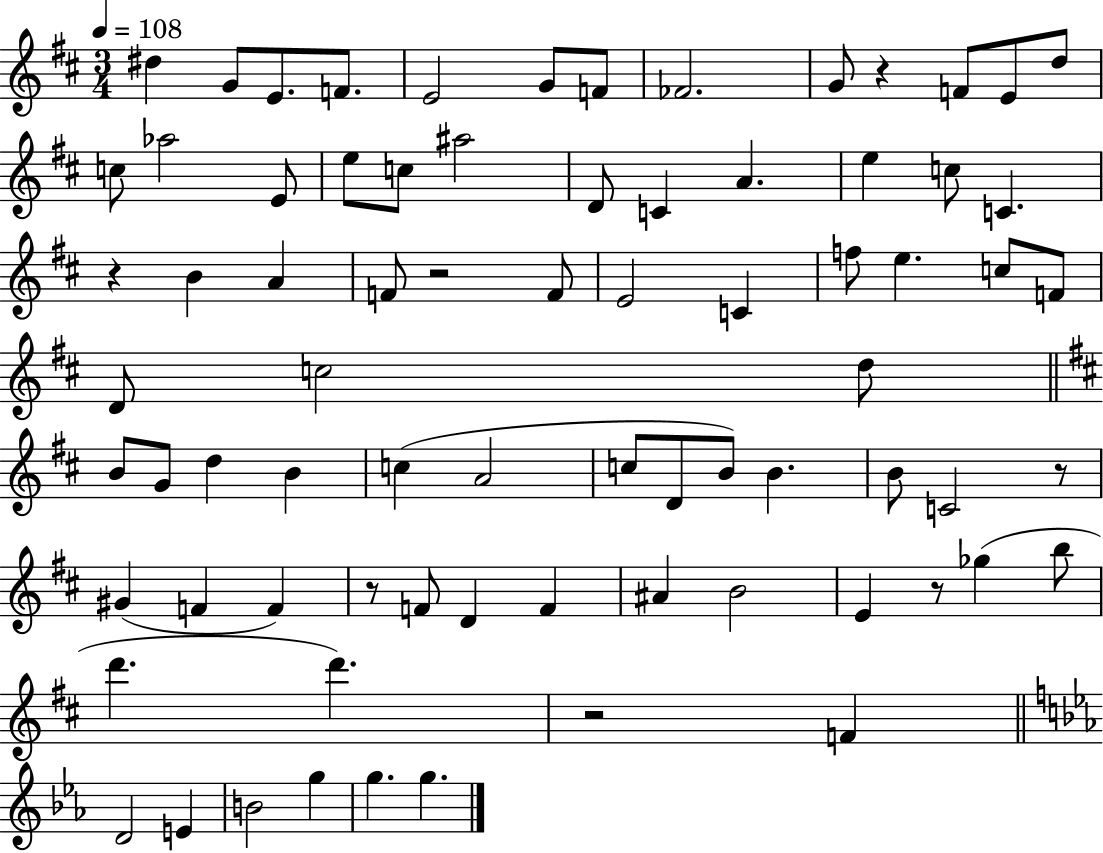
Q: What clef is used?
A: treble